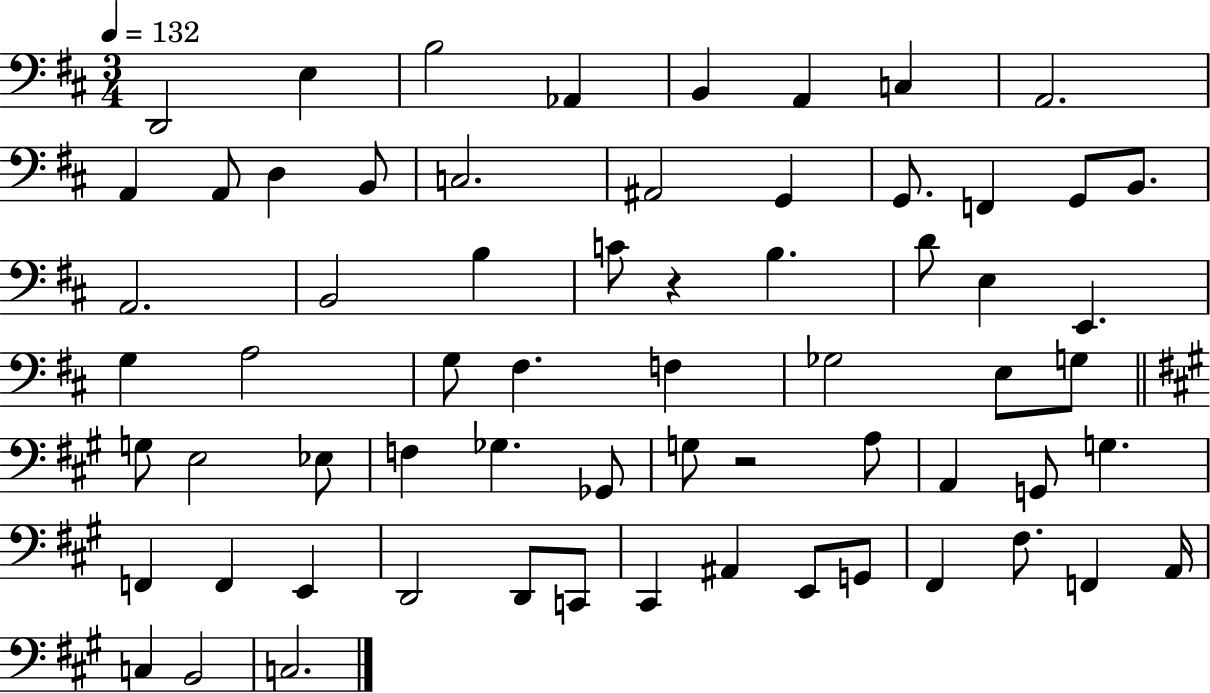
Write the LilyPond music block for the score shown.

{
  \clef bass
  \numericTimeSignature
  \time 3/4
  \key d \major
  \tempo 4 = 132
  d,2 e4 | b2 aes,4 | b,4 a,4 c4 | a,2. | \break a,4 a,8 d4 b,8 | c2. | ais,2 g,4 | g,8. f,4 g,8 b,8. | \break a,2. | b,2 b4 | c'8 r4 b4. | d'8 e4 e,4. | \break g4 a2 | g8 fis4. f4 | ges2 e8 g8 | \bar "||" \break \key a \major g8 e2 ees8 | f4 ges4. ges,8 | g8 r2 a8 | a,4 g,8 g4. | \break f,4 f,4 e,4 | d,2 d,8 c,8 | cis,4 ais,4 e,8 g,8 | fis,4 fis8. f,4 a,16 | \break c4 b,2 | c2. | \bar "|."
}